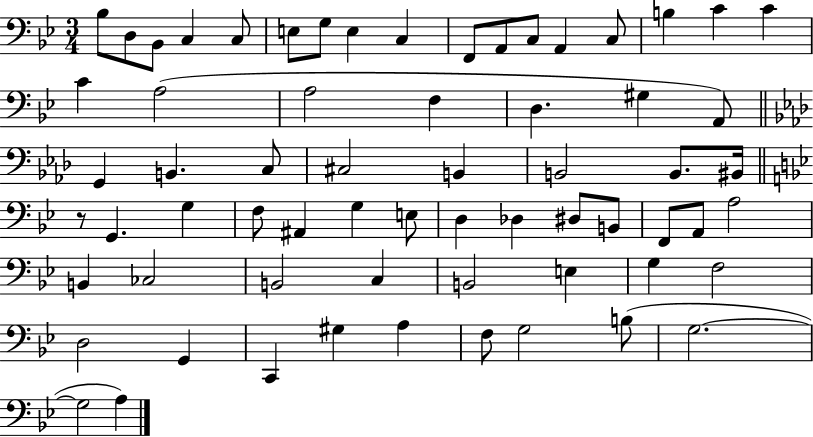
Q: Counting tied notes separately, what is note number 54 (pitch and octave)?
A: D3